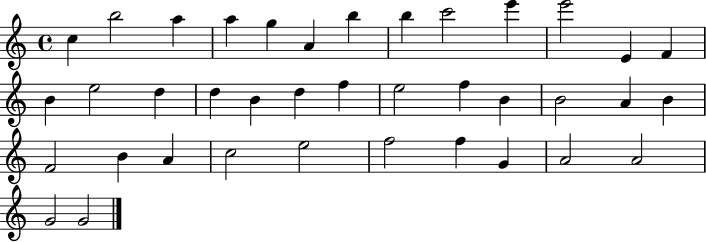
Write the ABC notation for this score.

X:1
T:
M:C
L:1/8
K:C
c2 b4 a2 | a2 g2 A2 b2 | b2 c'4 e'2 | e'4 E2 F2 |
B2 e4 d2 | d2 B2 d2 f2 | e4 f2 B2 | B4 A2 B2 |
F4 B2 A2 | c4 e4 | f4 f2 G2 | A4 A4 |
G4 G4 |]